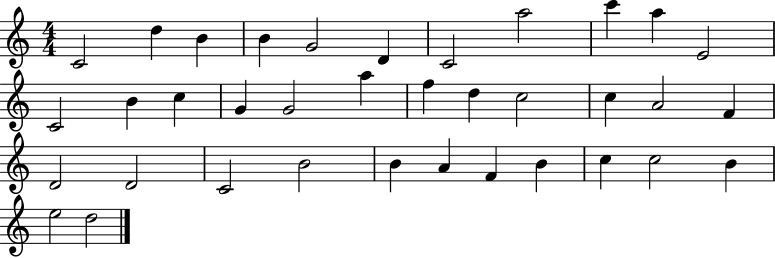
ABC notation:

X:1
T:
M:4/4
L:1/8
K:C
C4 d2 B2 | B2 G4 D2 | C4 a4 | c'2 a2 E4 |
C4 B2 c2 | G2 G4 a2 | f2 d2 c4 | c2 A4 F2 |
D4 D4 | C4 B4 | B2 A2 F2 B2 | c2 c4 B2 |
e4 d4 |]